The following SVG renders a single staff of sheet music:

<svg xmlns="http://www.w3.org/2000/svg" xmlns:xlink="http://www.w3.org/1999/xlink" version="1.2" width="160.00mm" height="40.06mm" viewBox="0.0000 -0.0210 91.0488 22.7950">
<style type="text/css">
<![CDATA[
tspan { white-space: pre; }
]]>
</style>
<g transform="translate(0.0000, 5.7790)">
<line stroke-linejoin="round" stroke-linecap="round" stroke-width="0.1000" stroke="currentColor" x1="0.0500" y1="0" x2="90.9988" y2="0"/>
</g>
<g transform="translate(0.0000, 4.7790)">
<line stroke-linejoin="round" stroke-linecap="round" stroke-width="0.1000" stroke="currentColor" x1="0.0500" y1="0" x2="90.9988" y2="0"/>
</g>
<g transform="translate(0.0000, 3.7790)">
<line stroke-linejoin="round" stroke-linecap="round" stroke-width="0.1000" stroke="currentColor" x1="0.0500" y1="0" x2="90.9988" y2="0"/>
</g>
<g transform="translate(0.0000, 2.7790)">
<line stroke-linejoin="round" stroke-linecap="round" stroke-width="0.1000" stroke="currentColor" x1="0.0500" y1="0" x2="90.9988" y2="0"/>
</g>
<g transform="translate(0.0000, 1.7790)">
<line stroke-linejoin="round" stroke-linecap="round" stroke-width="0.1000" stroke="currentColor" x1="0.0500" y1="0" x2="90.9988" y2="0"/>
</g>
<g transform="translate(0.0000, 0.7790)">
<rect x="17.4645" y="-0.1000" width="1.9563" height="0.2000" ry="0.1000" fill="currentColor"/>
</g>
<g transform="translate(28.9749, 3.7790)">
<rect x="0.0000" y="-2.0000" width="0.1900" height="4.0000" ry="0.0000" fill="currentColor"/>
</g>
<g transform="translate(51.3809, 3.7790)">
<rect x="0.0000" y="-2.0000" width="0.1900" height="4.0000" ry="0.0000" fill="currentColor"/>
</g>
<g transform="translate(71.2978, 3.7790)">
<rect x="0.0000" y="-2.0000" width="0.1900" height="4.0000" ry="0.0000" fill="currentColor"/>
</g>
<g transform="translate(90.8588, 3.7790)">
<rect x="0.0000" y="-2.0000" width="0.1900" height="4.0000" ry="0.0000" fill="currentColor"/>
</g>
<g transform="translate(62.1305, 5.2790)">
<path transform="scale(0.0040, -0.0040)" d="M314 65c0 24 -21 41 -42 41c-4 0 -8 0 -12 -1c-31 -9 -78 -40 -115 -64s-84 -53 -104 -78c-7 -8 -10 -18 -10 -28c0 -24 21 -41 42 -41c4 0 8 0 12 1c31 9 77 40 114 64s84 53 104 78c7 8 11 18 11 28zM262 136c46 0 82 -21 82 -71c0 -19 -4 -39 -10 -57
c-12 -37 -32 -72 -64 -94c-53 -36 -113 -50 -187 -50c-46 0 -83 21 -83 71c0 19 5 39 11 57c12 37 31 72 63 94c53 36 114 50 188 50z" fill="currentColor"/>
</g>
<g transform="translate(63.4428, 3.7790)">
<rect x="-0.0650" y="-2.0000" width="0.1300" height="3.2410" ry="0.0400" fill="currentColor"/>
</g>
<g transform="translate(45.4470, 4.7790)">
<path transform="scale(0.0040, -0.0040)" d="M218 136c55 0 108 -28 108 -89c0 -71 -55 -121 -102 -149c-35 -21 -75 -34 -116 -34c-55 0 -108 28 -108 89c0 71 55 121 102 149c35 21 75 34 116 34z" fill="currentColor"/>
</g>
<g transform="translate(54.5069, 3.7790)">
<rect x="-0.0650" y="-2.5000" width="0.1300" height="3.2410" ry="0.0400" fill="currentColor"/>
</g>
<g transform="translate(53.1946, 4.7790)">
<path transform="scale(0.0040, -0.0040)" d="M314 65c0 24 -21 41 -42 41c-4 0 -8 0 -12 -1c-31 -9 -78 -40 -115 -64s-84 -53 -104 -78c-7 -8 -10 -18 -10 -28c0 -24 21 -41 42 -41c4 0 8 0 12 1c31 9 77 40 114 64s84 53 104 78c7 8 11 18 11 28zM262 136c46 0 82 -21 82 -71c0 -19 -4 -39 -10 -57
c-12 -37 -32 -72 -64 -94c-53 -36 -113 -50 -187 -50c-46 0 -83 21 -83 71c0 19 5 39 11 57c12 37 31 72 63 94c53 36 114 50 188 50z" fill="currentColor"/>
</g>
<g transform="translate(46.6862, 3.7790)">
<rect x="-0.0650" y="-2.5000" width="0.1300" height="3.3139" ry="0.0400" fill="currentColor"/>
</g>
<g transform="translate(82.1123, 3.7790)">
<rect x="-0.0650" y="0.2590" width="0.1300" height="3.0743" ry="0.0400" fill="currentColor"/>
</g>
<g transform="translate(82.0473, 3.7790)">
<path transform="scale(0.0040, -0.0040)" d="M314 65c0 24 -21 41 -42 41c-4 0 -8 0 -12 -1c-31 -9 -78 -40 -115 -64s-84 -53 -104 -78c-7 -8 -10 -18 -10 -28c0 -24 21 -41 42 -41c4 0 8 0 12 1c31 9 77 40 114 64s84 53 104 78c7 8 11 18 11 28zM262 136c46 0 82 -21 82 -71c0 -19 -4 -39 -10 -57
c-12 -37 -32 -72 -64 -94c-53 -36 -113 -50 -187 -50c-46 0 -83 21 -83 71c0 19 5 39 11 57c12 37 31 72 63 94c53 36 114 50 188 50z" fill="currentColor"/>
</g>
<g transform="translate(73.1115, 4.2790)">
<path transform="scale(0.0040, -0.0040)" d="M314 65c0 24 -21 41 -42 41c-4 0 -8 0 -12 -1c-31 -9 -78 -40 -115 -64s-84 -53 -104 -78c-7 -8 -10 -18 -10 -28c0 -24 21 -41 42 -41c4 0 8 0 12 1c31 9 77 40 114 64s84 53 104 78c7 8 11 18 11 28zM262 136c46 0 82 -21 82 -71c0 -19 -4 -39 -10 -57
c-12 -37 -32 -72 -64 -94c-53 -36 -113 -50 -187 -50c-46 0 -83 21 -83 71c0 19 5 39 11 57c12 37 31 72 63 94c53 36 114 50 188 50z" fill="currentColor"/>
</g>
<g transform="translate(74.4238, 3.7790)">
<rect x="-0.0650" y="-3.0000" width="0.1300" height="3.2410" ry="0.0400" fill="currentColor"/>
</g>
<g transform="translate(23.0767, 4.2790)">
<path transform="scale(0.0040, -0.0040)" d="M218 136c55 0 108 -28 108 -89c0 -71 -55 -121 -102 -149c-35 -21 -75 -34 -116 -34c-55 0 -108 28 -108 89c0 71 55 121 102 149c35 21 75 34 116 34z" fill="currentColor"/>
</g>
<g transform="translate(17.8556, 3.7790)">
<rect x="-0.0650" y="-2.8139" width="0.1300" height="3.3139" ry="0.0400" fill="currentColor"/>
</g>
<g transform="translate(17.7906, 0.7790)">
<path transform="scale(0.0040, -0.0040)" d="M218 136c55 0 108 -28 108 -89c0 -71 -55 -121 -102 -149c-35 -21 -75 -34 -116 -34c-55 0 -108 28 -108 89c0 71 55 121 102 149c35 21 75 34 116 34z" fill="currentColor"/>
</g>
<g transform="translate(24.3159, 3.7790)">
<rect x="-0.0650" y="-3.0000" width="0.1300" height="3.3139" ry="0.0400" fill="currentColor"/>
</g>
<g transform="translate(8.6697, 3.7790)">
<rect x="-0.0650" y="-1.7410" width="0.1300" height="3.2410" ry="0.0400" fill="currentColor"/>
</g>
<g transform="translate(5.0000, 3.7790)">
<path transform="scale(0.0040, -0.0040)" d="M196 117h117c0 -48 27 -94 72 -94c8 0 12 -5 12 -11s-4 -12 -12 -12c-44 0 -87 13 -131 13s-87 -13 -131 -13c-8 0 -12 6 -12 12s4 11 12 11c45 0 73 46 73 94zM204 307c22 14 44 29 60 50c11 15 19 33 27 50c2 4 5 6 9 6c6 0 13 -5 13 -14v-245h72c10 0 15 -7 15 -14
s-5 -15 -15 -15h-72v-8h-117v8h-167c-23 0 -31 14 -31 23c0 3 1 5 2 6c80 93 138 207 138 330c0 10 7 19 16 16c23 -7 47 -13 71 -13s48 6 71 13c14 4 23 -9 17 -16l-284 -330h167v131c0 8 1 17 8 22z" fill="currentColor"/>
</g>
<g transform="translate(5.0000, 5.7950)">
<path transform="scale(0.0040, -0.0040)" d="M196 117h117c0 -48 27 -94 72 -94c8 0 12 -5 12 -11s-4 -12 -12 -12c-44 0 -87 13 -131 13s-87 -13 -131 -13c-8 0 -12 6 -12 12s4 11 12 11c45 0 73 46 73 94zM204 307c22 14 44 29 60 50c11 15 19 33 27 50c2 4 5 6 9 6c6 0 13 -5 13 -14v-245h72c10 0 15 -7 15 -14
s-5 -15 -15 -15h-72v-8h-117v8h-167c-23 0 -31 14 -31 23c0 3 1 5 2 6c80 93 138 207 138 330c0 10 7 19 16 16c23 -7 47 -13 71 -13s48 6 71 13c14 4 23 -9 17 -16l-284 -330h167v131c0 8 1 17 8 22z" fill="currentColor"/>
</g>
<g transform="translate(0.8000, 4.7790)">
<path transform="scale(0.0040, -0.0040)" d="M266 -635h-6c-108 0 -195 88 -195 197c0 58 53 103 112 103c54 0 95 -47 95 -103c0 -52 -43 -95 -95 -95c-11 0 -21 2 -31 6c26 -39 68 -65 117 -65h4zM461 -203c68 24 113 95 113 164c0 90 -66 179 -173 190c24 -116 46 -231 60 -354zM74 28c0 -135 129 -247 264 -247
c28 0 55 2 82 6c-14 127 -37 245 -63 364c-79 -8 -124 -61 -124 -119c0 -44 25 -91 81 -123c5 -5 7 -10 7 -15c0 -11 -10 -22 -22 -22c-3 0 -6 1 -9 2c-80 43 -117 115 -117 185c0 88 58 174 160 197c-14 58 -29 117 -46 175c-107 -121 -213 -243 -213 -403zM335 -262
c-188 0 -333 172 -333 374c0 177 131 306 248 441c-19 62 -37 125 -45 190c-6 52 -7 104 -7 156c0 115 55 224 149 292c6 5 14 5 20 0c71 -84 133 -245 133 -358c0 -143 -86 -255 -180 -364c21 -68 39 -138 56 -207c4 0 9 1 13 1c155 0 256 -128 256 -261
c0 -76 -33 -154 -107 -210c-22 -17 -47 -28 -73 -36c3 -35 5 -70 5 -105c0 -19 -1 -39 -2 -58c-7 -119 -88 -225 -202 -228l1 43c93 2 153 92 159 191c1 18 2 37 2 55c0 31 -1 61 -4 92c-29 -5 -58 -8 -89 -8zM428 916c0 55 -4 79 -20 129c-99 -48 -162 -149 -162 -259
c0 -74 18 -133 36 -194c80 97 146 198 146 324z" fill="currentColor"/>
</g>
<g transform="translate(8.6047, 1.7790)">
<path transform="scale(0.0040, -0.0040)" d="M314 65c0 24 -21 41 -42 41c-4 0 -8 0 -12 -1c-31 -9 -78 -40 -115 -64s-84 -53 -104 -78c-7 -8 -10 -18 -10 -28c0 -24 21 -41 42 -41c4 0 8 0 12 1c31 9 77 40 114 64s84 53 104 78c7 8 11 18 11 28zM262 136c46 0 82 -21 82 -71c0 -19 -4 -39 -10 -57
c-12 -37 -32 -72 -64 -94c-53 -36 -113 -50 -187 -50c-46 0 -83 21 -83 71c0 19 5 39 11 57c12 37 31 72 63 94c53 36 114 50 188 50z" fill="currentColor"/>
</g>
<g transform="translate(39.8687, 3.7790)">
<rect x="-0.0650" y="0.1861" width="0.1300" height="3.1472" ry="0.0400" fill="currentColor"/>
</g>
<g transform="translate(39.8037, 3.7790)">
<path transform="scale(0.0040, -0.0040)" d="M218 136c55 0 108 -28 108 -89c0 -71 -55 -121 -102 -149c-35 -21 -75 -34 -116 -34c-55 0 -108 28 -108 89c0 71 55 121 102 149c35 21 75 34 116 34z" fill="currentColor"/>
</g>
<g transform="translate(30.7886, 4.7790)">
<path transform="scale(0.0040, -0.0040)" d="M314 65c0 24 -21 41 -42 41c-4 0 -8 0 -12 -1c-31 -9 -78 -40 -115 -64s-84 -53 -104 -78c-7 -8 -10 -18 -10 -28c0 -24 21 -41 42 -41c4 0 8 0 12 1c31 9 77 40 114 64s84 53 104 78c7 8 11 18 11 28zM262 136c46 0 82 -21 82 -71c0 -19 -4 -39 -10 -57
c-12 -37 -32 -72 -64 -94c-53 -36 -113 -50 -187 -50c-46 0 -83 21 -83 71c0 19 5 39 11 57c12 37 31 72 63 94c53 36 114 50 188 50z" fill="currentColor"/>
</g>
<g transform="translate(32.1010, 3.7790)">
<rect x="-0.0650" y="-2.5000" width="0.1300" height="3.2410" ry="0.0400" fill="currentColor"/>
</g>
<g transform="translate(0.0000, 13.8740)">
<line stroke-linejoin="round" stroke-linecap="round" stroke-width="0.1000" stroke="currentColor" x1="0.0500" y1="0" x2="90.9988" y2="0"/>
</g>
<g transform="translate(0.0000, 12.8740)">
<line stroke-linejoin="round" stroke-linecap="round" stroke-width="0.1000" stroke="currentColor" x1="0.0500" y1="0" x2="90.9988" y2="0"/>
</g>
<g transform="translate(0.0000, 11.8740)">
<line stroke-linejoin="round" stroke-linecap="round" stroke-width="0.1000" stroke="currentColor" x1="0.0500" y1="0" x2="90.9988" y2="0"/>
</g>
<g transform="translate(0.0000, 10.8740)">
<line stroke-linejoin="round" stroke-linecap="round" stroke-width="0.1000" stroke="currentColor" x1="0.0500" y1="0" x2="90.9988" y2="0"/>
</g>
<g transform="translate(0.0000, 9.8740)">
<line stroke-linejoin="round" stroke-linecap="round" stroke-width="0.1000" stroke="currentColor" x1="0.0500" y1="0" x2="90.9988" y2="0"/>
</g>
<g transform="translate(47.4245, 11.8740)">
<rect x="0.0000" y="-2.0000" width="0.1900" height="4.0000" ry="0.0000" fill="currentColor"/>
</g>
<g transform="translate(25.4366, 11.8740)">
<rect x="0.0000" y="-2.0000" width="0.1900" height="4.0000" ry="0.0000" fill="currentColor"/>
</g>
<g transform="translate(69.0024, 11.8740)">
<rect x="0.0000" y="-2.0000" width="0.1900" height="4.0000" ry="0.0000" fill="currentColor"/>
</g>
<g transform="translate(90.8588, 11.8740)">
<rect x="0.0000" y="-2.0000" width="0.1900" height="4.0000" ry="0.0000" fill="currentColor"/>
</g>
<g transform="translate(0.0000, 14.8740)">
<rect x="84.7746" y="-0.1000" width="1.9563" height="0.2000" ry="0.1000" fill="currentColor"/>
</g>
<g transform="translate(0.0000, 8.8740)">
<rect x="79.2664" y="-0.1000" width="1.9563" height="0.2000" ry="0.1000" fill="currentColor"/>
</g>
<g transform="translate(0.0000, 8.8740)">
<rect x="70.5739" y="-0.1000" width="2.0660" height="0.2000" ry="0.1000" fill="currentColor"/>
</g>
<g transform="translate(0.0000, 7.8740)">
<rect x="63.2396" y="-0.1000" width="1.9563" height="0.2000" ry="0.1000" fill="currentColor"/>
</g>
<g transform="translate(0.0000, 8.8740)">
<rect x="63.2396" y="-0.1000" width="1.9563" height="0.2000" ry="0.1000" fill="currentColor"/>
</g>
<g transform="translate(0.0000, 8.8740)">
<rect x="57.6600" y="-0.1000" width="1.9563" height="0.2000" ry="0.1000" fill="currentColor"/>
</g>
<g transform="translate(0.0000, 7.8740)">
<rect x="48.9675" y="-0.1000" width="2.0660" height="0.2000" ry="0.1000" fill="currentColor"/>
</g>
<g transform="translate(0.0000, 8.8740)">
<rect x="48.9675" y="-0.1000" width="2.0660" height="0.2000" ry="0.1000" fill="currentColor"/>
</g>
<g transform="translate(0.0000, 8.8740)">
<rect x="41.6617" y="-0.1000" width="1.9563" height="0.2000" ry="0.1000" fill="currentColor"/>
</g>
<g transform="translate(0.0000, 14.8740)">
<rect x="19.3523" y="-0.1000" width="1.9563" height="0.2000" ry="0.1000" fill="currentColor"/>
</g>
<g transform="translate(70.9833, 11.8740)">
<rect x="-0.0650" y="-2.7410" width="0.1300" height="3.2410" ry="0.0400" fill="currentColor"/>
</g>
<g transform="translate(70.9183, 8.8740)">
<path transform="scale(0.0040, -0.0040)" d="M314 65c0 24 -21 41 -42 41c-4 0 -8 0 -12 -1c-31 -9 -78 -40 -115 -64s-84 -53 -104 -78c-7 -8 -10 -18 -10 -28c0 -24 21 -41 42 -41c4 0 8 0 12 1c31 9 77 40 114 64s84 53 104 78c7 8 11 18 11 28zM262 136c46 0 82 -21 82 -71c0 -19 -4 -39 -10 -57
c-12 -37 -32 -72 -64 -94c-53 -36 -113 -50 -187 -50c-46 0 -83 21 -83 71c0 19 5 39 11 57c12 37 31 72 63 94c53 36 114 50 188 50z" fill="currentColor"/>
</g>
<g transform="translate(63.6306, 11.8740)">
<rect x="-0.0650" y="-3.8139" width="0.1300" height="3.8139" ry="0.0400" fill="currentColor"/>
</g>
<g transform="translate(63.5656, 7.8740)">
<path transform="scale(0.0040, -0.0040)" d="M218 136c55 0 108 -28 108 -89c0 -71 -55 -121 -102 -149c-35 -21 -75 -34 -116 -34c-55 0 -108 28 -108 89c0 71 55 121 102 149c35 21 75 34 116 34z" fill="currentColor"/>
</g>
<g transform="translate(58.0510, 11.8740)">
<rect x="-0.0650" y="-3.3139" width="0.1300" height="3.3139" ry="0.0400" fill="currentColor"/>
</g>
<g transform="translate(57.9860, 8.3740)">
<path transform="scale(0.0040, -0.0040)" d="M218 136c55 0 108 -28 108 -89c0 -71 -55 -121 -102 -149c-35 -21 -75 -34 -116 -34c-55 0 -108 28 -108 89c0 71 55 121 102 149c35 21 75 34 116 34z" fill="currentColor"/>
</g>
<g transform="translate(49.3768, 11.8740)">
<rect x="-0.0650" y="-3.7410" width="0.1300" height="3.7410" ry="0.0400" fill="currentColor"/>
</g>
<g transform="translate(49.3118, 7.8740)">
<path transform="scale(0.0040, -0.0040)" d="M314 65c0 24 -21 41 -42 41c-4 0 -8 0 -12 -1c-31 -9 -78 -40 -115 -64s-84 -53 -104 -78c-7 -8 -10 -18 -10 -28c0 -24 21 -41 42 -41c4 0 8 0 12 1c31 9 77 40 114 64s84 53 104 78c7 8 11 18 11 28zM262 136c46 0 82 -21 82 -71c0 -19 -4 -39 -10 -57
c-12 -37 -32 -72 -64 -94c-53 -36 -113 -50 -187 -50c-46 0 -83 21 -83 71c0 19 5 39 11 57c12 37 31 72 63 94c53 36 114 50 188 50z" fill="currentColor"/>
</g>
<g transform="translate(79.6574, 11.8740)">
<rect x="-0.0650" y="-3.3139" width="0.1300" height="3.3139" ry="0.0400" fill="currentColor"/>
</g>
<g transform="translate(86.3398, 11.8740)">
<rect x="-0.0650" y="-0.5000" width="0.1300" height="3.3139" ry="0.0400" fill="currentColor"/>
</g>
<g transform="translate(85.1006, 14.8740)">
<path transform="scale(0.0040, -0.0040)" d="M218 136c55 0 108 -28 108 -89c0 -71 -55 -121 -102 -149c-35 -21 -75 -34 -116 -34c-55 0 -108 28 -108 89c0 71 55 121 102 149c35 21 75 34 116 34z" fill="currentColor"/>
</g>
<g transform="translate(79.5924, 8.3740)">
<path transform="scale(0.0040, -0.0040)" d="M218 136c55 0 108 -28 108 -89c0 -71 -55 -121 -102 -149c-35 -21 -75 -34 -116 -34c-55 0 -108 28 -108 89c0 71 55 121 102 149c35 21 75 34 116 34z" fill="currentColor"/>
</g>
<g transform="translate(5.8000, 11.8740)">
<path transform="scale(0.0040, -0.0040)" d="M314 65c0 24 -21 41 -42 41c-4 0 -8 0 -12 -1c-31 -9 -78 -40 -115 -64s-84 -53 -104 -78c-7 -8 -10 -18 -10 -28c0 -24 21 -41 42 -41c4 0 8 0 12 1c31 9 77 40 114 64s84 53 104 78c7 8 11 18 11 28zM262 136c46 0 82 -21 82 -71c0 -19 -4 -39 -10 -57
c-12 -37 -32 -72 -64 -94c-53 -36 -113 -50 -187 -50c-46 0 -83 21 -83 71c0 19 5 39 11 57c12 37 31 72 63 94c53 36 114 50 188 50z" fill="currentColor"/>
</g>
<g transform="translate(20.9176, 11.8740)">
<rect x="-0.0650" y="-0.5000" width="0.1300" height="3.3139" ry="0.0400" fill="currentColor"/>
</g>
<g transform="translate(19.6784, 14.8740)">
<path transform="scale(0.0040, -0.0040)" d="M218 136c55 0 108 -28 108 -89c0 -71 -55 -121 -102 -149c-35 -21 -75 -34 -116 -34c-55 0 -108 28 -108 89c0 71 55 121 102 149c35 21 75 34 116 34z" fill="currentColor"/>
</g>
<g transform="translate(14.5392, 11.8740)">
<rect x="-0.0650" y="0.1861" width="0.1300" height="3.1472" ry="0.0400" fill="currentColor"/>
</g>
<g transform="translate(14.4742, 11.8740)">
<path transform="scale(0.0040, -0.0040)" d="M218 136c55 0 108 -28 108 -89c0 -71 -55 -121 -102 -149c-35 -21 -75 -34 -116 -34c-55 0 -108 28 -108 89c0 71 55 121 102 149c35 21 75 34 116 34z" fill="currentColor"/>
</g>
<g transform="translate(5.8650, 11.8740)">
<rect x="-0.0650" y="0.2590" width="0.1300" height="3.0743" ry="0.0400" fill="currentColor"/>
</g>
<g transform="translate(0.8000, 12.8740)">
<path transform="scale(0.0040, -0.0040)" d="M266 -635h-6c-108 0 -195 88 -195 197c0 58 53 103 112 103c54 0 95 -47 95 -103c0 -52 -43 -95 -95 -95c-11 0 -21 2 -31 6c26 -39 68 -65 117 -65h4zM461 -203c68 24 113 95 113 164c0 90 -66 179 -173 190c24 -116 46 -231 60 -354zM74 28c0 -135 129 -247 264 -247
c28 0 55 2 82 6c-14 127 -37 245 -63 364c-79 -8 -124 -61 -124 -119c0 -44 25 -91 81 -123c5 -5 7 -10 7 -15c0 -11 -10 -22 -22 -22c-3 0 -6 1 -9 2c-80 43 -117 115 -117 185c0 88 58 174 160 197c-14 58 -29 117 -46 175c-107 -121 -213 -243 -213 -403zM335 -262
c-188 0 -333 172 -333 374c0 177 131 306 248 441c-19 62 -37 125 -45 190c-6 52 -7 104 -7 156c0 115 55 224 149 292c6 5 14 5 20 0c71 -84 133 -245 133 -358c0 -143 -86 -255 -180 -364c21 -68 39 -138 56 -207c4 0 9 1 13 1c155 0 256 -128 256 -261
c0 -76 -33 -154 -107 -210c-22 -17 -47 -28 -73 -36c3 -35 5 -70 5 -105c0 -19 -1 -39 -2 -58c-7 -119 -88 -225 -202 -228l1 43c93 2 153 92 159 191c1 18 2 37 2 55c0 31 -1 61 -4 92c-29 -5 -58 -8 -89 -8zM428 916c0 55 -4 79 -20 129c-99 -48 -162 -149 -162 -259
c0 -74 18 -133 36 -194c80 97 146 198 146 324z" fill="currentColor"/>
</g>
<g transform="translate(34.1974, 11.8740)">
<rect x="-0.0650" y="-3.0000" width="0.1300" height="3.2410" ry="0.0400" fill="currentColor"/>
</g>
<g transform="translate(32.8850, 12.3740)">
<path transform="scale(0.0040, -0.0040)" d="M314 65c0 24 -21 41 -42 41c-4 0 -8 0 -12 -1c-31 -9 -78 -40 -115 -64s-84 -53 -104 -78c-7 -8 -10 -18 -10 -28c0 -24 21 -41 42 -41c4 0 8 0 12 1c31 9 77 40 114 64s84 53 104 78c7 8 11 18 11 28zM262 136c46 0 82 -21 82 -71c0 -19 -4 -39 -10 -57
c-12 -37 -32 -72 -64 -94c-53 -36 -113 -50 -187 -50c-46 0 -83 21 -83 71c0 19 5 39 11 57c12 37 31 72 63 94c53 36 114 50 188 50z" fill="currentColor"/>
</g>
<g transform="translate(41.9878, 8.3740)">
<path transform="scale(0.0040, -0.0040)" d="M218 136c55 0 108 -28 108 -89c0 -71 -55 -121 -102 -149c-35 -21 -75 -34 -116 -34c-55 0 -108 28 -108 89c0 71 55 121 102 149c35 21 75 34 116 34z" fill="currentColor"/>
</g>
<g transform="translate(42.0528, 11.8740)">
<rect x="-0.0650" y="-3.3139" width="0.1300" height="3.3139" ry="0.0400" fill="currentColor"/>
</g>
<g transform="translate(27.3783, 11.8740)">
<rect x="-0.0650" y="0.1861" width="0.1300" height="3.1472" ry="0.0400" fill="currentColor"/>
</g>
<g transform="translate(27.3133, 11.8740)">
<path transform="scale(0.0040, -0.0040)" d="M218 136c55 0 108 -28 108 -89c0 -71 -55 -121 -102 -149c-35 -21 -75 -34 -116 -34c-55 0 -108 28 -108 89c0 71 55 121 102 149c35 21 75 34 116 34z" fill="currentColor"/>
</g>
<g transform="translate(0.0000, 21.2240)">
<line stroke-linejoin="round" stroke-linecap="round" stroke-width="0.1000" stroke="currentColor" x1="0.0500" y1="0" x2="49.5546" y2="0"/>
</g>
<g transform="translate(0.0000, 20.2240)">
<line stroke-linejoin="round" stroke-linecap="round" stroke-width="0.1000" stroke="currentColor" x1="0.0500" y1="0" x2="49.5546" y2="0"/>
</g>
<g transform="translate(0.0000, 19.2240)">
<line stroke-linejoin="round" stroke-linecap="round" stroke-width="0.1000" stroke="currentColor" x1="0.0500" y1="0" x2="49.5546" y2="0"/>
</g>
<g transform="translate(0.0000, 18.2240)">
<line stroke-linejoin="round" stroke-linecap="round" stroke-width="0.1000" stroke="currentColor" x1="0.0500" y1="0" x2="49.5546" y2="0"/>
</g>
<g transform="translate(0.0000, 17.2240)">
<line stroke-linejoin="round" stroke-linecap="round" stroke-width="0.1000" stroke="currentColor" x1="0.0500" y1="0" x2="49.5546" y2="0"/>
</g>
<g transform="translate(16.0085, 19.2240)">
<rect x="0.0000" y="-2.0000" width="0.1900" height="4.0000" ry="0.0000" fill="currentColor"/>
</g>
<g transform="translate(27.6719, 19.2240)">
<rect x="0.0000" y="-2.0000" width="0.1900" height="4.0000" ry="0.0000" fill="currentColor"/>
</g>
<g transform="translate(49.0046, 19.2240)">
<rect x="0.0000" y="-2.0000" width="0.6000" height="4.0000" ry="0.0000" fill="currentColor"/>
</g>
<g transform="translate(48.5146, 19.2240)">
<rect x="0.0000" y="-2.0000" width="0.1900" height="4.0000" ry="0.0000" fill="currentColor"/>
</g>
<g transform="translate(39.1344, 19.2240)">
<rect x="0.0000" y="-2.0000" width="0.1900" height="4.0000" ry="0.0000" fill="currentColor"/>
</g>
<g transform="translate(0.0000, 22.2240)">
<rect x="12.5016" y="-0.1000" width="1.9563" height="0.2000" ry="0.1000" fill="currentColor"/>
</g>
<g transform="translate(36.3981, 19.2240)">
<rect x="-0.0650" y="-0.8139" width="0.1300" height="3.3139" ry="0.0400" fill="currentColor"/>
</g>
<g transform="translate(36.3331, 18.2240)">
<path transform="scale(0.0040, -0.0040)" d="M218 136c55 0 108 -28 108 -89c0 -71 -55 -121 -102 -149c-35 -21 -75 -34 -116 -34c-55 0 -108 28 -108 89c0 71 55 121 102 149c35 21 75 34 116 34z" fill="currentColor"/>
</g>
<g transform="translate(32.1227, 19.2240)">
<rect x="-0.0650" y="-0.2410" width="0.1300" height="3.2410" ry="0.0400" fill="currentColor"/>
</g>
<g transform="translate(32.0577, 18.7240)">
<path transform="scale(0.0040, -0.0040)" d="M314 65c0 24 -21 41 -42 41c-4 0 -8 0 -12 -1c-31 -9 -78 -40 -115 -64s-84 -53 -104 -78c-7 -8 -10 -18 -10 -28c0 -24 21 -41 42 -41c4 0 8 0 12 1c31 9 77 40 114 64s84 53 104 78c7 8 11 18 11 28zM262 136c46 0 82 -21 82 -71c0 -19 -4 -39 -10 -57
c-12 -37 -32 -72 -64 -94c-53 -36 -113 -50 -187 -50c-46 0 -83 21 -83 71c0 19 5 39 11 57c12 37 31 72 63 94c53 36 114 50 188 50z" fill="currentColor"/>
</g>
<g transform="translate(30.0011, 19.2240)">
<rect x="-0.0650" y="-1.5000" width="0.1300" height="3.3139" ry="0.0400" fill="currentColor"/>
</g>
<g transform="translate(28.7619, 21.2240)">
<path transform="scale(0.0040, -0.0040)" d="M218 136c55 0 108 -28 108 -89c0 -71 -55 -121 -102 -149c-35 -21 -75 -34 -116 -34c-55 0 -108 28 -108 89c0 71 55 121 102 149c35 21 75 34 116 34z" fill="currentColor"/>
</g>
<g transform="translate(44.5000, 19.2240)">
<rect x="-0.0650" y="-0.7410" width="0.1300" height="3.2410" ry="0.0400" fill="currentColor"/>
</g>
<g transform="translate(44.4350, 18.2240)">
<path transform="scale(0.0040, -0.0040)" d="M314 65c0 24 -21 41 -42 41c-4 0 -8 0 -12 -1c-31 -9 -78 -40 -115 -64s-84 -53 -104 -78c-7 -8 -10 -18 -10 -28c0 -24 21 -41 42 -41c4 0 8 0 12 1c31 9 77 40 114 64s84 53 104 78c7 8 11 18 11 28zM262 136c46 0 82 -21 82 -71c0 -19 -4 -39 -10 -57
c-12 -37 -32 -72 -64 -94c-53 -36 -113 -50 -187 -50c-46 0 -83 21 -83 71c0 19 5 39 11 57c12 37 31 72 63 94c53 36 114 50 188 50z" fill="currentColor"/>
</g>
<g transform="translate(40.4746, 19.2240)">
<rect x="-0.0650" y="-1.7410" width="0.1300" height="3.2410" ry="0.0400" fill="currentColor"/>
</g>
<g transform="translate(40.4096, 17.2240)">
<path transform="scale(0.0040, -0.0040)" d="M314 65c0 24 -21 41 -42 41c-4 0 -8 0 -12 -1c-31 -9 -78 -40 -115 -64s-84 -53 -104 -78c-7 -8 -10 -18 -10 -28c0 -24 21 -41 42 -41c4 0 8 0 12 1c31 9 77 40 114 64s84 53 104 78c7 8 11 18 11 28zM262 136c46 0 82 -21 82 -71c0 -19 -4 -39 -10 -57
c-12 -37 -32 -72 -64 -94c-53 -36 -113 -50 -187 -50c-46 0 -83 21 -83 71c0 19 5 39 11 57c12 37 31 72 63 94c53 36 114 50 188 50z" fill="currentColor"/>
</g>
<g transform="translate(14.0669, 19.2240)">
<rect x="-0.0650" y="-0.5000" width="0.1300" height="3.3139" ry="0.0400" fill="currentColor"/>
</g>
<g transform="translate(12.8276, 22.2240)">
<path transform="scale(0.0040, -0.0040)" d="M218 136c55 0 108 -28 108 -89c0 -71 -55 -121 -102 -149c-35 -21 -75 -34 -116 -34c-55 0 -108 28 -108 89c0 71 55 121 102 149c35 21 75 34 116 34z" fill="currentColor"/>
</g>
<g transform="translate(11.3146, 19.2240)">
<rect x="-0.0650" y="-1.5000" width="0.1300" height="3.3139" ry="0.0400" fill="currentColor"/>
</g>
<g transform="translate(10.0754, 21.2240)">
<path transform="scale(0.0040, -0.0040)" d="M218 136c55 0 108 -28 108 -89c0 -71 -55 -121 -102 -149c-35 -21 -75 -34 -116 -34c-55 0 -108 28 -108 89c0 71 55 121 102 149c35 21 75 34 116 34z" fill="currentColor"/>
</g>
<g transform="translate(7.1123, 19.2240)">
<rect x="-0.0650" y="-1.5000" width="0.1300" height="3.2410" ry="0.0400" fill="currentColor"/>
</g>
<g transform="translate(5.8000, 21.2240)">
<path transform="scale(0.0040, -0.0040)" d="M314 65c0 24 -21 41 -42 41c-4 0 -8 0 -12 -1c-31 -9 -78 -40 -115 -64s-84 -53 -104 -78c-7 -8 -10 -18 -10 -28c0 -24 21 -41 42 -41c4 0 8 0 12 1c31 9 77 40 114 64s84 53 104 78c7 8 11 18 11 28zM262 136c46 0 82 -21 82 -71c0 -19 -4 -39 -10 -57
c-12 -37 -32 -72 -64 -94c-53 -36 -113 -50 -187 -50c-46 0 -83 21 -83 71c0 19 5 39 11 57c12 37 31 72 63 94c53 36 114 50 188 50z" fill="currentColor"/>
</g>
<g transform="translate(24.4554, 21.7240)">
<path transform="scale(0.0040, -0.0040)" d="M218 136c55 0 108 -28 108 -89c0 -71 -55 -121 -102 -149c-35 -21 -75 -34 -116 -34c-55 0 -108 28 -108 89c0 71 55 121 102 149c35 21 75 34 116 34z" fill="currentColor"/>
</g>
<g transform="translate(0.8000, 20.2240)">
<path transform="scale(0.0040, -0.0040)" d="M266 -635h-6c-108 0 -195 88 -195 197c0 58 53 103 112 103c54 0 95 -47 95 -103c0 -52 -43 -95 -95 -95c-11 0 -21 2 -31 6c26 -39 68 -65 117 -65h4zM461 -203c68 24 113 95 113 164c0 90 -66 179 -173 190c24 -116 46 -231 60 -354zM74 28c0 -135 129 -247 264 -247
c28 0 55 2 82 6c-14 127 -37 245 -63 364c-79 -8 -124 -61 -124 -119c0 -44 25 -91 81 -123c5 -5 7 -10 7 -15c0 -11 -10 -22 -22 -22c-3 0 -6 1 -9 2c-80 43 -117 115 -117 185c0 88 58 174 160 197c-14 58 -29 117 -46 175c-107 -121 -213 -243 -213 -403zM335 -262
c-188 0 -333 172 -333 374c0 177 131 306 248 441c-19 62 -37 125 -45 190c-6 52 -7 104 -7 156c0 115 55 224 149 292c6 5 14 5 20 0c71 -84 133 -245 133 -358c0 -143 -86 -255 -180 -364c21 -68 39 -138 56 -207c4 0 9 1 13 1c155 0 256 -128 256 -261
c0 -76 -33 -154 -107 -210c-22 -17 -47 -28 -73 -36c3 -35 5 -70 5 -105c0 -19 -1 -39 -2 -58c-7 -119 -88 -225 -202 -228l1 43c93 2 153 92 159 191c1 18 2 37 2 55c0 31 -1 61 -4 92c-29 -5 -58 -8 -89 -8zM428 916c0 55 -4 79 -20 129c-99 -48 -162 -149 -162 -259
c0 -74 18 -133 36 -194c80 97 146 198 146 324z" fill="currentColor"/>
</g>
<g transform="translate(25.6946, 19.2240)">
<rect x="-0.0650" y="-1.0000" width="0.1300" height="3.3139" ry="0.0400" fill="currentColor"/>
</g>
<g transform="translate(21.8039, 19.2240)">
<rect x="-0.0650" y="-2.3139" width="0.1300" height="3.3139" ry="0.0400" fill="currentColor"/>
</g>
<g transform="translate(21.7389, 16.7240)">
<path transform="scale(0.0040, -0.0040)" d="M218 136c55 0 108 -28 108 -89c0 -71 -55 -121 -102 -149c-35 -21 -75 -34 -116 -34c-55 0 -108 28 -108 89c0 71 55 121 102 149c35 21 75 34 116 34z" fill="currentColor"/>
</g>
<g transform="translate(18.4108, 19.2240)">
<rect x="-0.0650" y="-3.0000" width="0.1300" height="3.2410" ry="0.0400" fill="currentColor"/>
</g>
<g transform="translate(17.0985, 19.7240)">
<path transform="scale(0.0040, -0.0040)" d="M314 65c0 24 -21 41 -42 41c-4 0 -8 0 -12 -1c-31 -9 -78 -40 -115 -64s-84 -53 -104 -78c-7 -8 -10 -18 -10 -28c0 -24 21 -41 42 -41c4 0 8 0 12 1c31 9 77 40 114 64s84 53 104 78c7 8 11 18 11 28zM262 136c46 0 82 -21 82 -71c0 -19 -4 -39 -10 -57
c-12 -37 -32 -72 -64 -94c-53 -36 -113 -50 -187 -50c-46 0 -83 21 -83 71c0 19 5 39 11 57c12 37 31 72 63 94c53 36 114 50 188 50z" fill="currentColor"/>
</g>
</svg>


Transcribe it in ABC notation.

X:1
T:
M:4/4
L:1/8
K:C
f4 a2 A2 | G4 B2 G2 | G4 F4 | A4 B4 |
B4 B2 C2 | B2 A4 b2 | c'4 b2 c'2 | a4 b2 C2 |
E4 E2 C2 | A4 g2 D2 | E2 c4 d2 | f4 d4 |]